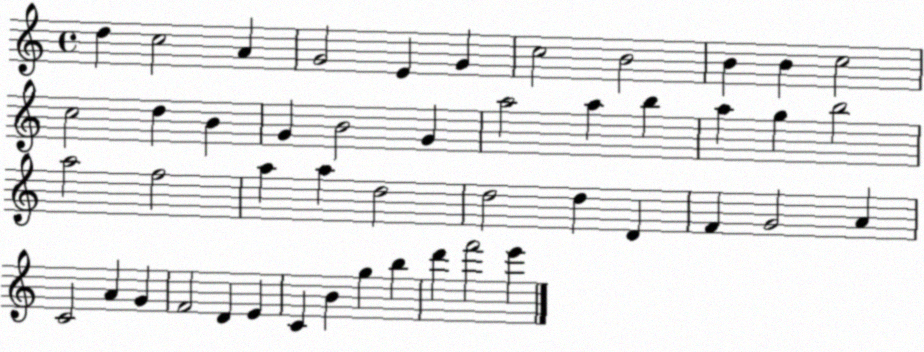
X:1
T:
M:C
L:1/8
K:C
d2 c4 A2 | G4 E2 G2 | c4 B4 | B2 B2 c4 |
c4 d2 B2 | G2 B4 G2 | a4 a2 b2 | a2 g2 b4 |
a4 f4 | a2 a2 d4 | d4 d2 D2 | F2 G4 A2 |
C4 A2 G2 | F4 D2 E2 | C2 B2 g2 b2 | d'2 f'4 e'2 |]